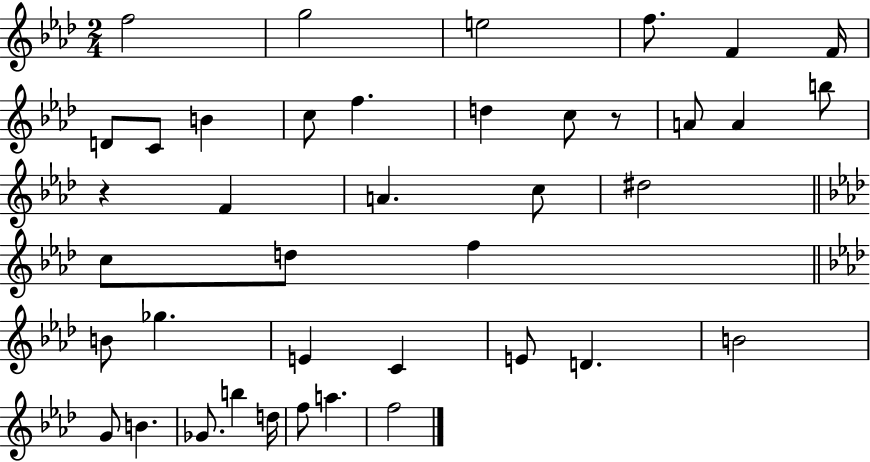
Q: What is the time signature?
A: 2/4